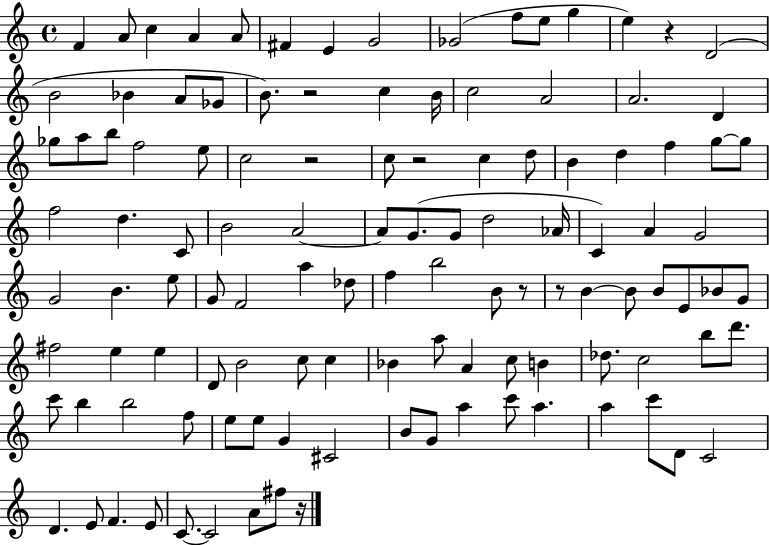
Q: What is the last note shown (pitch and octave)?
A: F#5